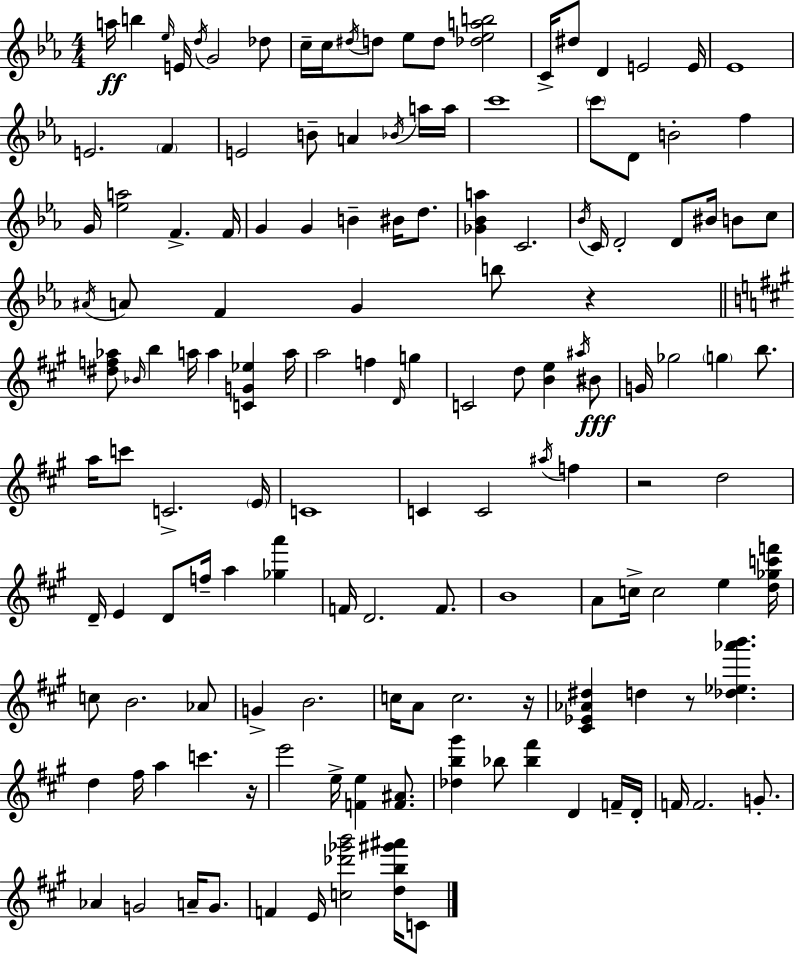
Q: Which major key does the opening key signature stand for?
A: Eb major